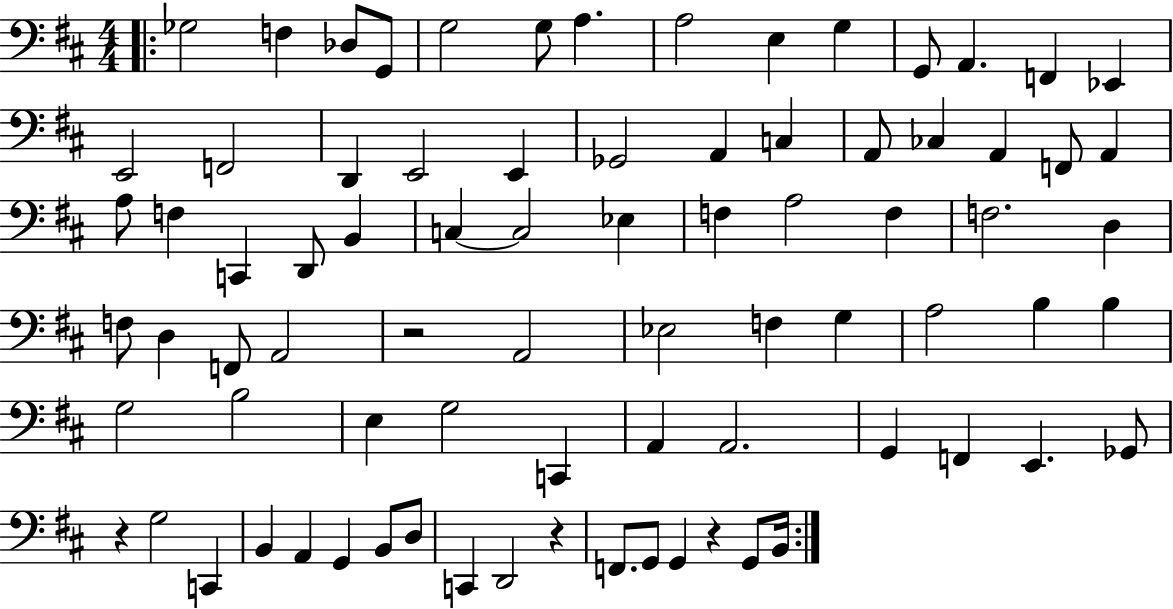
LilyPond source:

{
  \clef bass
  \numericTimeSignature
  \time 4/4
  \key d \major
  \repeat volta 2 { \bar ".|:" ges2 f4 des8 g,8 | g2 g8 a4. | a2 e4 g4 | g,8 a,4. f,4 ees,4 | \break e,2 f,2 | d,4 e,2 e,4 | ges,2 a,4 c4 | a,8 ces4 a,4 f,8 a,4 | \break a8 f4 c,4 d,8 b,4 | c4~ c2 ees4 | f4 a2 f4 | f2. d4 | \break f8 d4 f,8 a,2 | r2 a,2 | ees2 f4 g4 | a2 b4 b4 | \break g2 b2 | e4 g2 c,4 | a,4 a,2. | g,4 f,4 e,4. ges,8 | \break r4 g2 c,4 | b,4 a,4 g,4 b,8 d8 | c,4 d,2 r4 | f,8. g,8 g,4 r4 g,8 b,16 | \break }
}